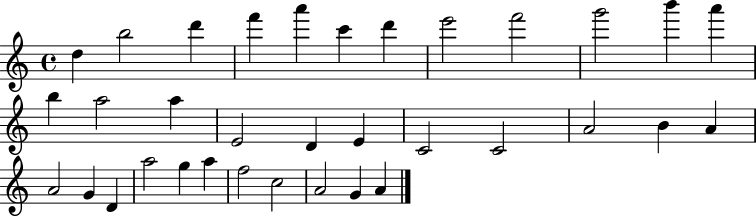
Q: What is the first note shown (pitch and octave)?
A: D5